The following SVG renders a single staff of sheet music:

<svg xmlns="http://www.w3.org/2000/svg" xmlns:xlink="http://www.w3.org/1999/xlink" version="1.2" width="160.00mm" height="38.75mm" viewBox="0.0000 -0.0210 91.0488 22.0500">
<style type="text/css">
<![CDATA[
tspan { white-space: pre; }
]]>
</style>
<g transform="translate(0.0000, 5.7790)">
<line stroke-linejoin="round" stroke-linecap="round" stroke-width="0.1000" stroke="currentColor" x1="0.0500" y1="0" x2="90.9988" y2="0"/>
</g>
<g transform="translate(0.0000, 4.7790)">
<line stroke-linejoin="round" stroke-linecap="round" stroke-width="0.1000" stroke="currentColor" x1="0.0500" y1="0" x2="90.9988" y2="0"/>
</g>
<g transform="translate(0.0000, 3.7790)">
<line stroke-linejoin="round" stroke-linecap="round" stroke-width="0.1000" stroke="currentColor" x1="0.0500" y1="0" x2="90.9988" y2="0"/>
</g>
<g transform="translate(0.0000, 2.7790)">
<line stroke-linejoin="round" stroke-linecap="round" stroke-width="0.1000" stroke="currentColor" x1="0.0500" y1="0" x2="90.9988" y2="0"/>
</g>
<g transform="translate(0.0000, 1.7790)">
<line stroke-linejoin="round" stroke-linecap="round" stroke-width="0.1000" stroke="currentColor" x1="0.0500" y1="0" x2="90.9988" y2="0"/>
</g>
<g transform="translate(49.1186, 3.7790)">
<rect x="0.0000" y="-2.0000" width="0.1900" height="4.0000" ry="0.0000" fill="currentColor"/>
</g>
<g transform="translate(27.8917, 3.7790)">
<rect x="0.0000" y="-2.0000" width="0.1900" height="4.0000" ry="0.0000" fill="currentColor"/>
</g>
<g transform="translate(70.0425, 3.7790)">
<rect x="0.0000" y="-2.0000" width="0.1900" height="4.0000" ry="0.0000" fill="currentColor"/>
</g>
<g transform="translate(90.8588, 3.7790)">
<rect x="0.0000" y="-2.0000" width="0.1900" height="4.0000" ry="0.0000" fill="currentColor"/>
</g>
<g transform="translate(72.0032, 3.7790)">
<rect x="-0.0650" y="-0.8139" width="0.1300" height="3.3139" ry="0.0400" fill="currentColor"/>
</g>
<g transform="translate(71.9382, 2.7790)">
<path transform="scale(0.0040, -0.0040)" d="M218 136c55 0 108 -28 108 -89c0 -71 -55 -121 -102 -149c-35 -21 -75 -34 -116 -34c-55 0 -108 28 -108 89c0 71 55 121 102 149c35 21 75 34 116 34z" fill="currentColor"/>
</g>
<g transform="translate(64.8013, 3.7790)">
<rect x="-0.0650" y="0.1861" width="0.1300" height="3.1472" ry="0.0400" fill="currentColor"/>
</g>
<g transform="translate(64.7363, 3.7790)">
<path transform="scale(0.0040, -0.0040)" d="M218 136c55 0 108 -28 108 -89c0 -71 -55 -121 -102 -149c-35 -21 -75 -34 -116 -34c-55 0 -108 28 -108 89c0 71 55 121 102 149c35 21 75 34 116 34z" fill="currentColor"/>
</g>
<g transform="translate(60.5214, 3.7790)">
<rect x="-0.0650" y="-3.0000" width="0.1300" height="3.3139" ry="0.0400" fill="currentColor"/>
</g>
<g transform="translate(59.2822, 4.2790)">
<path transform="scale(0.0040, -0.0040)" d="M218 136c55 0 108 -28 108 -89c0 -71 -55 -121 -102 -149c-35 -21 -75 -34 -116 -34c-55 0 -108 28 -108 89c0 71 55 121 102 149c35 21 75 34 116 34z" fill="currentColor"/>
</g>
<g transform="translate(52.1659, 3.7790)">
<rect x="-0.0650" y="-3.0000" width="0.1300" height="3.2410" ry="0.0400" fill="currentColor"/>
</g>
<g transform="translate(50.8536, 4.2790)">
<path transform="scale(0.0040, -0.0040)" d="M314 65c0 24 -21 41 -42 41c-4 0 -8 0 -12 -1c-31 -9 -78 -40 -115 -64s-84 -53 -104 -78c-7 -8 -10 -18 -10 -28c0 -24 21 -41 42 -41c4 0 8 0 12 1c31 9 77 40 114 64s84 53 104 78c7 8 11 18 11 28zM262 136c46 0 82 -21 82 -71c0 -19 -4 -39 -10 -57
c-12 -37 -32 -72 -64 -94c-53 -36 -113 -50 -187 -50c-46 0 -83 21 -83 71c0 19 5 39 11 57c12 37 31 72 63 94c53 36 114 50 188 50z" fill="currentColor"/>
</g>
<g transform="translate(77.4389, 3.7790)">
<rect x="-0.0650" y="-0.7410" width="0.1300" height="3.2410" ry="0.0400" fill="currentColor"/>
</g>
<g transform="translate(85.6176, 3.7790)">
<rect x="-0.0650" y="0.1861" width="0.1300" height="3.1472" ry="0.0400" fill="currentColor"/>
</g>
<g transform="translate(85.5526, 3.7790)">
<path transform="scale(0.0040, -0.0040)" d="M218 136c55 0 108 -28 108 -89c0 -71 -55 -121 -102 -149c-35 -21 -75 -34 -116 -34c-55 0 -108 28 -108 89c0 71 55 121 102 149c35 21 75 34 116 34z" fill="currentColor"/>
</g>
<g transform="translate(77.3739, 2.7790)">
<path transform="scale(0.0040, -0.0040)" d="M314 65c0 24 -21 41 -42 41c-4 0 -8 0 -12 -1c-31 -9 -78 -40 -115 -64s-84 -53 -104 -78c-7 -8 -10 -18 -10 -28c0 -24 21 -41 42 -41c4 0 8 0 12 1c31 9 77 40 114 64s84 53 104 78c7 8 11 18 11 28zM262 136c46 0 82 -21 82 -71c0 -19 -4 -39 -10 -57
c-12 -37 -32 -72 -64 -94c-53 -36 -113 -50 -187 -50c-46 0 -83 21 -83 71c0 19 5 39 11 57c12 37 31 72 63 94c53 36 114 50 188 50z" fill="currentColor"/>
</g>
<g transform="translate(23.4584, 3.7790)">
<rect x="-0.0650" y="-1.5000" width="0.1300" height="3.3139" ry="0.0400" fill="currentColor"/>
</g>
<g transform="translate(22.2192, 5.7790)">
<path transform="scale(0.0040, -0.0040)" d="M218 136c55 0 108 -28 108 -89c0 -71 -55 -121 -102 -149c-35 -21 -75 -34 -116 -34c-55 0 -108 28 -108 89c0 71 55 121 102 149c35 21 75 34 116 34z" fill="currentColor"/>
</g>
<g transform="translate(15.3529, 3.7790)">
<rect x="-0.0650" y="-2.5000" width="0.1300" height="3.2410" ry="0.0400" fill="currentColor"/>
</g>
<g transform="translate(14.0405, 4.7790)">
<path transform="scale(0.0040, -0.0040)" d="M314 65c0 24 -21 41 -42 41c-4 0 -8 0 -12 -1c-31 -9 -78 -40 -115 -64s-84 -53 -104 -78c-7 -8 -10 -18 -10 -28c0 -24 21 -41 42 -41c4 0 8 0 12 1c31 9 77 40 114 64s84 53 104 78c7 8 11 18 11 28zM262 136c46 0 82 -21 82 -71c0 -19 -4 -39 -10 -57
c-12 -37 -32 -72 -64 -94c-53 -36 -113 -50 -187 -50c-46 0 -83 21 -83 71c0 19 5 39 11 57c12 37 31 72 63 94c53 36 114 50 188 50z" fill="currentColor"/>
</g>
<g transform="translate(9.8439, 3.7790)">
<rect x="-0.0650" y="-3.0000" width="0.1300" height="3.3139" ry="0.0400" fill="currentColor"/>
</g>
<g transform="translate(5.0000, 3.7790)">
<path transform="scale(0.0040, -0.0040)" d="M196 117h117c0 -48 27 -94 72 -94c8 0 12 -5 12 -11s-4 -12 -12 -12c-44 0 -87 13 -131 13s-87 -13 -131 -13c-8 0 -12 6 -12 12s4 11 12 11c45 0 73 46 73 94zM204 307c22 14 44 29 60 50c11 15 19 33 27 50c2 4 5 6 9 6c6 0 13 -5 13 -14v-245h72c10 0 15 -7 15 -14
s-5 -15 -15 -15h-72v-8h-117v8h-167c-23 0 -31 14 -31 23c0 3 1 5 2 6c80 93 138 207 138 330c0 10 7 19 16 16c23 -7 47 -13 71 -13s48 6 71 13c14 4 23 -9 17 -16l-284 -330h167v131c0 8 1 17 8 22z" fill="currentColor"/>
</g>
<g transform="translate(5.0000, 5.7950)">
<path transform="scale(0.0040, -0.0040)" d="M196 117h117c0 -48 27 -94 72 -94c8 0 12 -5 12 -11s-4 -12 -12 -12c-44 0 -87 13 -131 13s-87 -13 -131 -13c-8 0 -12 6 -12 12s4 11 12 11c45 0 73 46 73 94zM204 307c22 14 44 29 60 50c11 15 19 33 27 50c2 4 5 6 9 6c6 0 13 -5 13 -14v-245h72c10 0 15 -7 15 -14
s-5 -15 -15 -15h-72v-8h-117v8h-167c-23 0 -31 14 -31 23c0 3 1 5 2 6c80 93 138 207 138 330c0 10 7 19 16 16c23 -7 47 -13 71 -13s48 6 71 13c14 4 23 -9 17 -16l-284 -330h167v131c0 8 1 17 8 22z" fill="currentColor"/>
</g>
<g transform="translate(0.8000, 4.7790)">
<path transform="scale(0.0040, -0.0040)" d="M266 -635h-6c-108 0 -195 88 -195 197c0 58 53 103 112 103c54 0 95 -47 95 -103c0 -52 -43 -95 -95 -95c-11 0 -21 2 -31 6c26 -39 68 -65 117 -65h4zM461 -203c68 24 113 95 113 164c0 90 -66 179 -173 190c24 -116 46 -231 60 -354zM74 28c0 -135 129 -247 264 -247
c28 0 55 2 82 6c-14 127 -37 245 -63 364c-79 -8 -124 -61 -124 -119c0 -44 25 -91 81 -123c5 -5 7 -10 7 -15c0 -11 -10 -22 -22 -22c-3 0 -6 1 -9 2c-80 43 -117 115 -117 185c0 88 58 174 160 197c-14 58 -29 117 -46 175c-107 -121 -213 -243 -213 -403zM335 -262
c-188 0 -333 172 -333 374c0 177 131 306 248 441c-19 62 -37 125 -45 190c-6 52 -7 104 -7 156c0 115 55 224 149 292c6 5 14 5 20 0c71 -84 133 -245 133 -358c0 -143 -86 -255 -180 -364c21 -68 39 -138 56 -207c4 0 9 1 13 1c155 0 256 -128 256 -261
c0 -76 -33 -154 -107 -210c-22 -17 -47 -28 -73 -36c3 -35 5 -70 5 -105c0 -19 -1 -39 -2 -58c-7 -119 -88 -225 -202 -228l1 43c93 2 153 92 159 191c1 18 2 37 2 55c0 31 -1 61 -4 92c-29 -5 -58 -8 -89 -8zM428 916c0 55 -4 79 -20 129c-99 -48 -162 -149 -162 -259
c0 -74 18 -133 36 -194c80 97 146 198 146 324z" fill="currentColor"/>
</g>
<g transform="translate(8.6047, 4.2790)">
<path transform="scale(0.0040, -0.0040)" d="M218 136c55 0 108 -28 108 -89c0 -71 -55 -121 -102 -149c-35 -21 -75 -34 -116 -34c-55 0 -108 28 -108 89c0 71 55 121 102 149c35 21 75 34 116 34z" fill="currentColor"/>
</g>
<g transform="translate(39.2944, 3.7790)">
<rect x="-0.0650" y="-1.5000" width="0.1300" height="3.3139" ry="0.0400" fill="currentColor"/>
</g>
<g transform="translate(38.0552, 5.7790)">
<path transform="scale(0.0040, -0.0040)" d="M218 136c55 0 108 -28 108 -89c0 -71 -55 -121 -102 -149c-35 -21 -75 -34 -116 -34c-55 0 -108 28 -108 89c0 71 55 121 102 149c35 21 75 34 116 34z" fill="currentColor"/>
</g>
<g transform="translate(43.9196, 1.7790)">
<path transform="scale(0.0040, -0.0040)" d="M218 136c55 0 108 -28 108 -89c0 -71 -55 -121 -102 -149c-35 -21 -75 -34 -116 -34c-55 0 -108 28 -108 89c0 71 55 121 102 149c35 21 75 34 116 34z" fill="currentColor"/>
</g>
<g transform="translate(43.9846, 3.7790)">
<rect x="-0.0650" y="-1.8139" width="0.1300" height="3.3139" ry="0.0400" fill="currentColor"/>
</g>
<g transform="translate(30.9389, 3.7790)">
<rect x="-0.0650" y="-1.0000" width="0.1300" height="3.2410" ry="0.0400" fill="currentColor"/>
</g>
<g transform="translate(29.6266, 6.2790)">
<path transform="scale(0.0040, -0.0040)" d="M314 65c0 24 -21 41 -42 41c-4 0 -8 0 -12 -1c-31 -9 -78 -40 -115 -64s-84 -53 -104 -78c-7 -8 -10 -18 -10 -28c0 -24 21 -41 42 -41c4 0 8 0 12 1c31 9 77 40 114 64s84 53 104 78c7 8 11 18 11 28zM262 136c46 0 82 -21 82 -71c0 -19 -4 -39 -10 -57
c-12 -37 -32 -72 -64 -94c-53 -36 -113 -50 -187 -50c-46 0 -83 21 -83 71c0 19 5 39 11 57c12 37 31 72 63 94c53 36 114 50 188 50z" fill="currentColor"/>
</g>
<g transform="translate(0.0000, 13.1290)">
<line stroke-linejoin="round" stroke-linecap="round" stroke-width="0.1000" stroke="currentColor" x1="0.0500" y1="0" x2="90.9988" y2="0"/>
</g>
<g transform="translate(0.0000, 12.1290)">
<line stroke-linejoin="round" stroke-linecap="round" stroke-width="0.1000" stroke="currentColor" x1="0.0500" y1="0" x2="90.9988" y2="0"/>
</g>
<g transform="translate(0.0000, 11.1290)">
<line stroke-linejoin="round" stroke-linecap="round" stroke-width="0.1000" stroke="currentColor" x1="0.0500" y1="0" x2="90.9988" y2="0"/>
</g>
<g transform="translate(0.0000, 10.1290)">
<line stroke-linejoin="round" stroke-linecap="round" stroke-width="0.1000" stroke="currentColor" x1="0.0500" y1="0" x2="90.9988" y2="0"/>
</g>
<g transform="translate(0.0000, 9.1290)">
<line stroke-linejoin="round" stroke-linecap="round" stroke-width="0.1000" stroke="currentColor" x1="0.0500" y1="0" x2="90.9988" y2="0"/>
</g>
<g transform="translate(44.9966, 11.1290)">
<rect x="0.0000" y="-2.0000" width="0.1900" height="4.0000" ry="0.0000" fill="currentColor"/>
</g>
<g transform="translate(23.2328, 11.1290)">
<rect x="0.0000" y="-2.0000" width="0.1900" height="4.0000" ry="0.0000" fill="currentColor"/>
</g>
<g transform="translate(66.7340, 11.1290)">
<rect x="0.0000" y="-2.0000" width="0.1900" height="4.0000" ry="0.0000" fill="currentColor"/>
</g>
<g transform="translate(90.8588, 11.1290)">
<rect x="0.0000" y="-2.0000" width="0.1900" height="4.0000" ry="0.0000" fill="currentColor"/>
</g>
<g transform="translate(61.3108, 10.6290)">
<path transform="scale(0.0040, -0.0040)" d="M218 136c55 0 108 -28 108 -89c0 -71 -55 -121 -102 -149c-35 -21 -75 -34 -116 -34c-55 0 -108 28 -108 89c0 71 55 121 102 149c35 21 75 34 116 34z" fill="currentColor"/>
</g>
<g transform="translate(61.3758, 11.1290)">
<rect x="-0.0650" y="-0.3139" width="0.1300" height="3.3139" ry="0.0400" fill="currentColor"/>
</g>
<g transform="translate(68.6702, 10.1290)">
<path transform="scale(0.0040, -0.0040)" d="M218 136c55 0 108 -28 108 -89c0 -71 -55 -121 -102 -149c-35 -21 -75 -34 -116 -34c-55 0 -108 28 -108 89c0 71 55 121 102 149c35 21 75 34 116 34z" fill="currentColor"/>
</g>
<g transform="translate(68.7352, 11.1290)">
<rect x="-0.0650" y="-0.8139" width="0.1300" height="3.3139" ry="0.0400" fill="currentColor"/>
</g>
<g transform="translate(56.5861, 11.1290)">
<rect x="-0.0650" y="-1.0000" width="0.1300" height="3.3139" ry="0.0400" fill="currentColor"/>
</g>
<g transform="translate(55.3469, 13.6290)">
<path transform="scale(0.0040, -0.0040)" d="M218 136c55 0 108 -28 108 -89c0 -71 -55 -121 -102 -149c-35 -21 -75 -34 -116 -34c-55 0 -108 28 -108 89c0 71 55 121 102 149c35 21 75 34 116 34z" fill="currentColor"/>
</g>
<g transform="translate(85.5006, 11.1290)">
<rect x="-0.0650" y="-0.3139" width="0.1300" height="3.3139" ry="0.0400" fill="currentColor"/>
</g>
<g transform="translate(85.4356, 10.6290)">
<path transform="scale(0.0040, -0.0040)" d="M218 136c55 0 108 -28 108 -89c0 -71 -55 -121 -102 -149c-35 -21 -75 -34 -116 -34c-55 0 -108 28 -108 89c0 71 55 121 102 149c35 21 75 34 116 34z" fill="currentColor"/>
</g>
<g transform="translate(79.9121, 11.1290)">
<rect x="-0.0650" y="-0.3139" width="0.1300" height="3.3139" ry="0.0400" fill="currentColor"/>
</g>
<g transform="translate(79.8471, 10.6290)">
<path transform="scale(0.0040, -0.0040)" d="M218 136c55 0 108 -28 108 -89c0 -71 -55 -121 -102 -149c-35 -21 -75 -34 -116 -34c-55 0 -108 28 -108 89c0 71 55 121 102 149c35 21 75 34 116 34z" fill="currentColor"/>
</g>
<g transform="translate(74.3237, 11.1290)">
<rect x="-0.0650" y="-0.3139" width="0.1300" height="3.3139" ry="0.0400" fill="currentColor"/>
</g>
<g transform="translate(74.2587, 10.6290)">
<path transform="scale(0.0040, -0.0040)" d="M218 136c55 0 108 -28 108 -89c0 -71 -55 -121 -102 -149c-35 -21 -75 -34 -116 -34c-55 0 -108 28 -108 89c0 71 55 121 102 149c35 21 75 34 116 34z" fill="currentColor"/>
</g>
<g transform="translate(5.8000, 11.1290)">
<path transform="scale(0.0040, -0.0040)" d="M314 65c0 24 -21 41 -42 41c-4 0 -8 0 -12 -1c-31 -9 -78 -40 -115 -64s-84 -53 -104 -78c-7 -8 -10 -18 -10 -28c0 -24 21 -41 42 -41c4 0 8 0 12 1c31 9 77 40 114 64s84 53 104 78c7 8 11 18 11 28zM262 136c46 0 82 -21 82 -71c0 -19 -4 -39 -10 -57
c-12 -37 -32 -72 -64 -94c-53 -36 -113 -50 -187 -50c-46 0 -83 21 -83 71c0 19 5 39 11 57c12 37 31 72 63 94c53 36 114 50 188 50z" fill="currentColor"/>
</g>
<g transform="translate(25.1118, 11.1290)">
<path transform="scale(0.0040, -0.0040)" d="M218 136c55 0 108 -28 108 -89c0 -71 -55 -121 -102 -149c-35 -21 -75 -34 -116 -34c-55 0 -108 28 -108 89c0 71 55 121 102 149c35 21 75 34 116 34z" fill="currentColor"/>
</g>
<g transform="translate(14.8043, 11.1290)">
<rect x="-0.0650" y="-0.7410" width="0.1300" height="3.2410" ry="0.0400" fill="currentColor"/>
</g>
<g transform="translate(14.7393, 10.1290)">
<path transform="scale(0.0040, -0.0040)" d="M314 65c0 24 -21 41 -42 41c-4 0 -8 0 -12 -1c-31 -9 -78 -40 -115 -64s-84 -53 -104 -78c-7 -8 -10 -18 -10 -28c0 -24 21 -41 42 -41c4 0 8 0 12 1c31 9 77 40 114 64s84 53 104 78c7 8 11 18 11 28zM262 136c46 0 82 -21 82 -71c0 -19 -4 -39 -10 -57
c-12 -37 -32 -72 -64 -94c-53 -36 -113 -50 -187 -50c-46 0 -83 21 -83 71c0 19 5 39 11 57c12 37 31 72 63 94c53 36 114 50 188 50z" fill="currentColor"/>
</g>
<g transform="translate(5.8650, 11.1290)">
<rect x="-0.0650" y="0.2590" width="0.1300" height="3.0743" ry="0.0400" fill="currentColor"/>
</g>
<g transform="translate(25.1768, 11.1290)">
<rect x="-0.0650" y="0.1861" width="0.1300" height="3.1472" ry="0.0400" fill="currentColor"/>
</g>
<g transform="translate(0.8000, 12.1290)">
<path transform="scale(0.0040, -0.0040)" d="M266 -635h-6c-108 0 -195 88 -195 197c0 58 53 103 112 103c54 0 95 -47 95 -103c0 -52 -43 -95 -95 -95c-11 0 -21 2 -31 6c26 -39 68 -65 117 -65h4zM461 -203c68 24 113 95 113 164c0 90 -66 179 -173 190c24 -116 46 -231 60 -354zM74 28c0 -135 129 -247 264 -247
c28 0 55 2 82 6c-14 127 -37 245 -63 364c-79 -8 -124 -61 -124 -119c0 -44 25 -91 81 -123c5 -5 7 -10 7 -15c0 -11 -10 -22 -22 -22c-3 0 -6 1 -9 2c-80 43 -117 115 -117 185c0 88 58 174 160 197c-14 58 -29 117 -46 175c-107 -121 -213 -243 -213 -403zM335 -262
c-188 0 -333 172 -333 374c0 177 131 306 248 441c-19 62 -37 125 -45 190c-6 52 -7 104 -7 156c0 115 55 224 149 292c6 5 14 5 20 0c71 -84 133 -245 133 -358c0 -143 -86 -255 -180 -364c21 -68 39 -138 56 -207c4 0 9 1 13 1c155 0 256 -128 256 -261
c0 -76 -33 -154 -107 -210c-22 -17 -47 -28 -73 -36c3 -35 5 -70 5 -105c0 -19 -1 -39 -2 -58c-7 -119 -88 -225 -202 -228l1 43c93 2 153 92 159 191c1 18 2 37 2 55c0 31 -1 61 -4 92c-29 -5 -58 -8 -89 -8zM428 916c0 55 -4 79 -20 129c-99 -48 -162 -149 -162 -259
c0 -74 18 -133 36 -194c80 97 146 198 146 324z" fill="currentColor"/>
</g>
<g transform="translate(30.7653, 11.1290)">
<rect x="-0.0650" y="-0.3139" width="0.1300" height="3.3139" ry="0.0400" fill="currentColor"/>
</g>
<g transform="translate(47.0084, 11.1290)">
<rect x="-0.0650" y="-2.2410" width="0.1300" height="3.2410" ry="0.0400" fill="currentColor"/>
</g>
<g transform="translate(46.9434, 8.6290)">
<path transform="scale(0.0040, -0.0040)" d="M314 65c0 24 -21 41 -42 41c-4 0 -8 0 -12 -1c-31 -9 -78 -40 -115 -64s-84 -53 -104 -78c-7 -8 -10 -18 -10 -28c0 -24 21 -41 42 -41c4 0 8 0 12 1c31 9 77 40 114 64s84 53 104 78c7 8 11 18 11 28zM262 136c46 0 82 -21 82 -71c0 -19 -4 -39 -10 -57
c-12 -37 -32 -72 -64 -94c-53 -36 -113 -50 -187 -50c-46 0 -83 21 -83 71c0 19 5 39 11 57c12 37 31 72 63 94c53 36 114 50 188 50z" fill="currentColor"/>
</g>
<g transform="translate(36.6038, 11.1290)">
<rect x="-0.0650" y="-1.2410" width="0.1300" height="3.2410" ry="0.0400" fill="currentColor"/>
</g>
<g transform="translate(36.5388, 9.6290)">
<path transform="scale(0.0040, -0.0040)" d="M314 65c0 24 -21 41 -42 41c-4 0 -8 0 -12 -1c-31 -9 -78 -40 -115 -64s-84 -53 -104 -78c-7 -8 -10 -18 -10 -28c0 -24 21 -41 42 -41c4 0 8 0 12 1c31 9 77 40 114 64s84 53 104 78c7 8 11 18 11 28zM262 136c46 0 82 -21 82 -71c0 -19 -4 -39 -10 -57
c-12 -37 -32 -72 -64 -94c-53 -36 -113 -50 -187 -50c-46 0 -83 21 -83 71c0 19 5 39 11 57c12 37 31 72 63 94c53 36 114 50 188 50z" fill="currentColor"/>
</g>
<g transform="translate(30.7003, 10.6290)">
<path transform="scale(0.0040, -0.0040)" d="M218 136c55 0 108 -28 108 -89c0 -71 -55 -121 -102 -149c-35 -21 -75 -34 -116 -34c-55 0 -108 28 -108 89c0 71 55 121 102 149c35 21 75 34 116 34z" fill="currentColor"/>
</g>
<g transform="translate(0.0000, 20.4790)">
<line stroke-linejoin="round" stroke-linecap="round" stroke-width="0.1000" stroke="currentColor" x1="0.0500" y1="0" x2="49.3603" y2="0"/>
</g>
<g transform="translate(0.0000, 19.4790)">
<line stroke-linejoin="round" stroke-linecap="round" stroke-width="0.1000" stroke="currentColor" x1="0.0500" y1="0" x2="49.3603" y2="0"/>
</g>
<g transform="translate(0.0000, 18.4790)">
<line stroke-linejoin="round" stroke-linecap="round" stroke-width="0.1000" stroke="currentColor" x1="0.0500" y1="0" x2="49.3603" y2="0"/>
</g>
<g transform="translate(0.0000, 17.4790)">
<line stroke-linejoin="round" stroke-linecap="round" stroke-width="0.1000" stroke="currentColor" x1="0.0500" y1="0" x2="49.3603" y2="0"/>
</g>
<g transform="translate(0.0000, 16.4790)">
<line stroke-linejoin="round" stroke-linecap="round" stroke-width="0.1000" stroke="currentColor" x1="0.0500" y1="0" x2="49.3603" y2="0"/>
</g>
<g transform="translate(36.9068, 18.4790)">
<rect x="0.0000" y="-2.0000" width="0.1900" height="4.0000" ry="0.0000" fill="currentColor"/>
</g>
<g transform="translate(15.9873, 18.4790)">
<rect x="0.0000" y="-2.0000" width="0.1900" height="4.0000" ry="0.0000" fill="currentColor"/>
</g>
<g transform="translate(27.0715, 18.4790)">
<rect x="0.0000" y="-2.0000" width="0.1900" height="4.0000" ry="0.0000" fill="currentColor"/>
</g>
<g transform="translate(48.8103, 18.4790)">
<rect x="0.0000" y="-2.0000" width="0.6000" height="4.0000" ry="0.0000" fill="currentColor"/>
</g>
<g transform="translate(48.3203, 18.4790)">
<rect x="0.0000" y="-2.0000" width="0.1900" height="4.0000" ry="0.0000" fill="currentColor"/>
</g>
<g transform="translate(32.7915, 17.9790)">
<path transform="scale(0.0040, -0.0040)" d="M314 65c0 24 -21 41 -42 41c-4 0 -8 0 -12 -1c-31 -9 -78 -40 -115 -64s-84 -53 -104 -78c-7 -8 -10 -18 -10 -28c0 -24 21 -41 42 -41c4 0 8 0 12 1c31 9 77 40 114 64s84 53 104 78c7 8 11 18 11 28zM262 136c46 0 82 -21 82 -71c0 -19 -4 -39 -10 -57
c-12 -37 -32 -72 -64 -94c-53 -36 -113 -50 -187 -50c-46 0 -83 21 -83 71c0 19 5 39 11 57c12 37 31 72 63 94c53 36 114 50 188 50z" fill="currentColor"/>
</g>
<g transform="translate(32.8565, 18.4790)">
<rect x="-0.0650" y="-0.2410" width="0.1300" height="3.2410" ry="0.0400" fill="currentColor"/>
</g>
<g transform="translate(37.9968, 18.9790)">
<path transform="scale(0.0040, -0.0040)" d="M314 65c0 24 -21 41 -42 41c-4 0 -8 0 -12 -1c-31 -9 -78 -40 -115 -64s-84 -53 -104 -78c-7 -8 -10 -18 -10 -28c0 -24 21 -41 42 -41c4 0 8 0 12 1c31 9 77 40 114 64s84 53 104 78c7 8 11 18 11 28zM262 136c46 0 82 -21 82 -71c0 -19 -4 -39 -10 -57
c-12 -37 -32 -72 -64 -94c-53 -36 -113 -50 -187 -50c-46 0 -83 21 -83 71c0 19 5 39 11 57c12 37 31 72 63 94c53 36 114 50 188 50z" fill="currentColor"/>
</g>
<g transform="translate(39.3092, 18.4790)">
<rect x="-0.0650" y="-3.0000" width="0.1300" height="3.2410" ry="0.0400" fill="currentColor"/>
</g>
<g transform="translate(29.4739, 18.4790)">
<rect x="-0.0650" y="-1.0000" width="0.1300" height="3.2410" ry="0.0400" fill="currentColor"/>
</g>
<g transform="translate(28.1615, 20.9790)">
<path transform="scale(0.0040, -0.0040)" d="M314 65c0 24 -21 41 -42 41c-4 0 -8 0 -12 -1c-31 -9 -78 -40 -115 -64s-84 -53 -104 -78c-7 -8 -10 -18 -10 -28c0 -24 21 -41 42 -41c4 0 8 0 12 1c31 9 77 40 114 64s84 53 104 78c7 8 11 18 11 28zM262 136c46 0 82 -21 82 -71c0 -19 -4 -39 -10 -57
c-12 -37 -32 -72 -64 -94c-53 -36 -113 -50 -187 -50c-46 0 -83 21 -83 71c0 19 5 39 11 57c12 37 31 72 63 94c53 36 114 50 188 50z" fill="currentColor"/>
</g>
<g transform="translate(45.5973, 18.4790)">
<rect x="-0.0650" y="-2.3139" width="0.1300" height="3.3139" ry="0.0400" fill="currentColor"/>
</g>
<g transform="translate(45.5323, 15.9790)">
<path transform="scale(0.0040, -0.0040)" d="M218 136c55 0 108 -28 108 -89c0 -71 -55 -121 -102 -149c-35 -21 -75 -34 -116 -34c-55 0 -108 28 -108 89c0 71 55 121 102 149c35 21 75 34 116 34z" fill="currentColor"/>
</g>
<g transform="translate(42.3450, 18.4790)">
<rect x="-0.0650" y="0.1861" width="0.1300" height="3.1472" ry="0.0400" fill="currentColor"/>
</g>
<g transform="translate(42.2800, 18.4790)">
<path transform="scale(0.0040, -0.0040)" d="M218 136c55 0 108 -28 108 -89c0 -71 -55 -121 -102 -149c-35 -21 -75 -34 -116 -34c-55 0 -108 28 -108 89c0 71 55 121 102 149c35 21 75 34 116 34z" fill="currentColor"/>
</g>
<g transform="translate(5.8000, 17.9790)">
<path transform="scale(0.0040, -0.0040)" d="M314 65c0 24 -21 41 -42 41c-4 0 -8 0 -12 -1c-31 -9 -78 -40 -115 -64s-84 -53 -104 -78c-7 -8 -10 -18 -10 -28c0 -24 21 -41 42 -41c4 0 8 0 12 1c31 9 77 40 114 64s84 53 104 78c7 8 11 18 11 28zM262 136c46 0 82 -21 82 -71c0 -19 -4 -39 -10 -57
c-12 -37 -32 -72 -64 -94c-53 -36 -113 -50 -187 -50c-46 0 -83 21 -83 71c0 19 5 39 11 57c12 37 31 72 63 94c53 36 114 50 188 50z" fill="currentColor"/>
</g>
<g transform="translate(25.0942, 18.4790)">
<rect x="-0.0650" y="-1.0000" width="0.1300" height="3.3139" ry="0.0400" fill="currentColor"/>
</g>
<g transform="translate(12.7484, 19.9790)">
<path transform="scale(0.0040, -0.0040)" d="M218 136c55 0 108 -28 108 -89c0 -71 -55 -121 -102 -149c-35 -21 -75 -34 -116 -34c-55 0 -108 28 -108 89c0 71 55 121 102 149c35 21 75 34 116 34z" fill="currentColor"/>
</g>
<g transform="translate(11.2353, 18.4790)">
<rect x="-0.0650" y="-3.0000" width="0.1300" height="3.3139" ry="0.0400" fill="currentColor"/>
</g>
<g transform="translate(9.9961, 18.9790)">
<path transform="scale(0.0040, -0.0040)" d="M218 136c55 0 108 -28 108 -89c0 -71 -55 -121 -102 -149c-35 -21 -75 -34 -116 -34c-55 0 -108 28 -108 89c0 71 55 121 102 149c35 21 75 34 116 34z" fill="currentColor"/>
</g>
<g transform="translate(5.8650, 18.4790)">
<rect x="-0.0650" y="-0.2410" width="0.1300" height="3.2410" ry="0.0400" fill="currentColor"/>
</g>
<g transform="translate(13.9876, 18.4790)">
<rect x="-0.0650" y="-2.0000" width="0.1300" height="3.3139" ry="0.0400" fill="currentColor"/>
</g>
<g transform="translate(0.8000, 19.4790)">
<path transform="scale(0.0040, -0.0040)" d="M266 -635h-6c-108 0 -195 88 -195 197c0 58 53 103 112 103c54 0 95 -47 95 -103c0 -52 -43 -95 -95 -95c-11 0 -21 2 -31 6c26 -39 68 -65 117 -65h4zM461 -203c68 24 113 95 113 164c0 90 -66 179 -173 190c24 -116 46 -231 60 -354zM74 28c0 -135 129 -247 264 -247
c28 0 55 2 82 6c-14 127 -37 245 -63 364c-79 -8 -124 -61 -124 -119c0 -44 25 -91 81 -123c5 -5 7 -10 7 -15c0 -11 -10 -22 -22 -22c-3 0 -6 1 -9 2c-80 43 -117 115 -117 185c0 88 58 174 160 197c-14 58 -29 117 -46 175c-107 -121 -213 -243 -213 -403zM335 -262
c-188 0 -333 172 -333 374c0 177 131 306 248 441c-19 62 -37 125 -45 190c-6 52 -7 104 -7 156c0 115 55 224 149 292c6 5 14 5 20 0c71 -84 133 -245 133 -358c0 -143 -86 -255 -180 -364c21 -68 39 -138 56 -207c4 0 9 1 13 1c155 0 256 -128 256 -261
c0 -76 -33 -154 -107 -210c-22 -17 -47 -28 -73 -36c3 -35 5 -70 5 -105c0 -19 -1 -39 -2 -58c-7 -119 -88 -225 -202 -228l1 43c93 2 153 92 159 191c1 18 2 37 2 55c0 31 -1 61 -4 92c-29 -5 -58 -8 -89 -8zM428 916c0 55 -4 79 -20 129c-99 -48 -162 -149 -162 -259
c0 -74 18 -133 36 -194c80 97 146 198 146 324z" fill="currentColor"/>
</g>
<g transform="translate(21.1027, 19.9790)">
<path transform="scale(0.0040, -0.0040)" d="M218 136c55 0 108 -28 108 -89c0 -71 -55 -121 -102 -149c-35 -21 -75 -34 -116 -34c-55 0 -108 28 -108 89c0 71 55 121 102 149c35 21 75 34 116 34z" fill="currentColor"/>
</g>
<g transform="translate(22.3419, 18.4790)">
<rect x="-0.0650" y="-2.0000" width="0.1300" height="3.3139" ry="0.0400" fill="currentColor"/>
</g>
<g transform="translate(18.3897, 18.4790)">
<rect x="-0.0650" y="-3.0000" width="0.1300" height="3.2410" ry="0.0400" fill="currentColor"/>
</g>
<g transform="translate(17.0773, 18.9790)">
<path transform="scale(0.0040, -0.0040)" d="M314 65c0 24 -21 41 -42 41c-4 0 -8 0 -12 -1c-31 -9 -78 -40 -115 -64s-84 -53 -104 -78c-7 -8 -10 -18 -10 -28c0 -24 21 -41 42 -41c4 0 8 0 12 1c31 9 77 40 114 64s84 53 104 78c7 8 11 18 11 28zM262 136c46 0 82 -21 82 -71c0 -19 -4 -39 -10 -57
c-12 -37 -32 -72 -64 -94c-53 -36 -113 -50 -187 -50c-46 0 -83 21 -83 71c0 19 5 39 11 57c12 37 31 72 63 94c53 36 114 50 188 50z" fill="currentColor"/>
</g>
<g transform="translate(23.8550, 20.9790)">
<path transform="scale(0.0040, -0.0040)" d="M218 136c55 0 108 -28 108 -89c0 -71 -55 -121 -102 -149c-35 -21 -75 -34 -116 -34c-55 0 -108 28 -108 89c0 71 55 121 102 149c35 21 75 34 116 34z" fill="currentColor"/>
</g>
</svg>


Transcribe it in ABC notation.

X:1
T:
M:4/4
L:1/8
K:C
A2 G4 E2 | D4 E2 f2 | A4 A2 B2 | d2 d4 B2 |
B4 d4 | B2 c2 e4 | g4 D2 c2 | d2 c2 c2 c2 |
c4 A2 F2 | A4 F2 D2 | D4 c4 | A4 B2 g2 |]